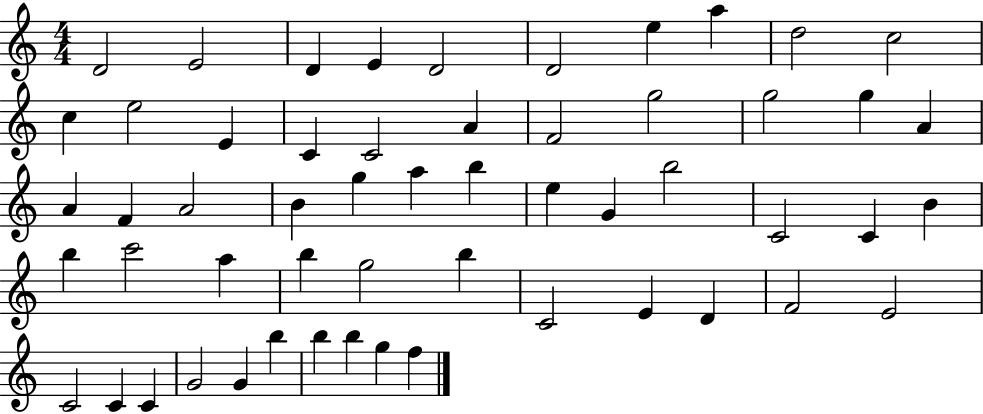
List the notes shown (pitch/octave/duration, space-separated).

D4/h E4/h D4/q E4/q D4/h D4/h E5/q A5/q D5/h C5/h C5/q E5/h E4/q C4/q C4/h A4/q F4/h G5/h G5/h G5/q A4/q A4/q F4/q A4/h B4/q G5/q A5/q B5/q E5/q G4/q B5/h C4/h C4/q B4/q B5/q C6/h A5/q B5/q G5/h B5/q C4/h E4/q D4/q F4/h E4/h C4/h C4/q C4/q G4/h G4/q B5/q B5/q B5/q G5/q F5/q